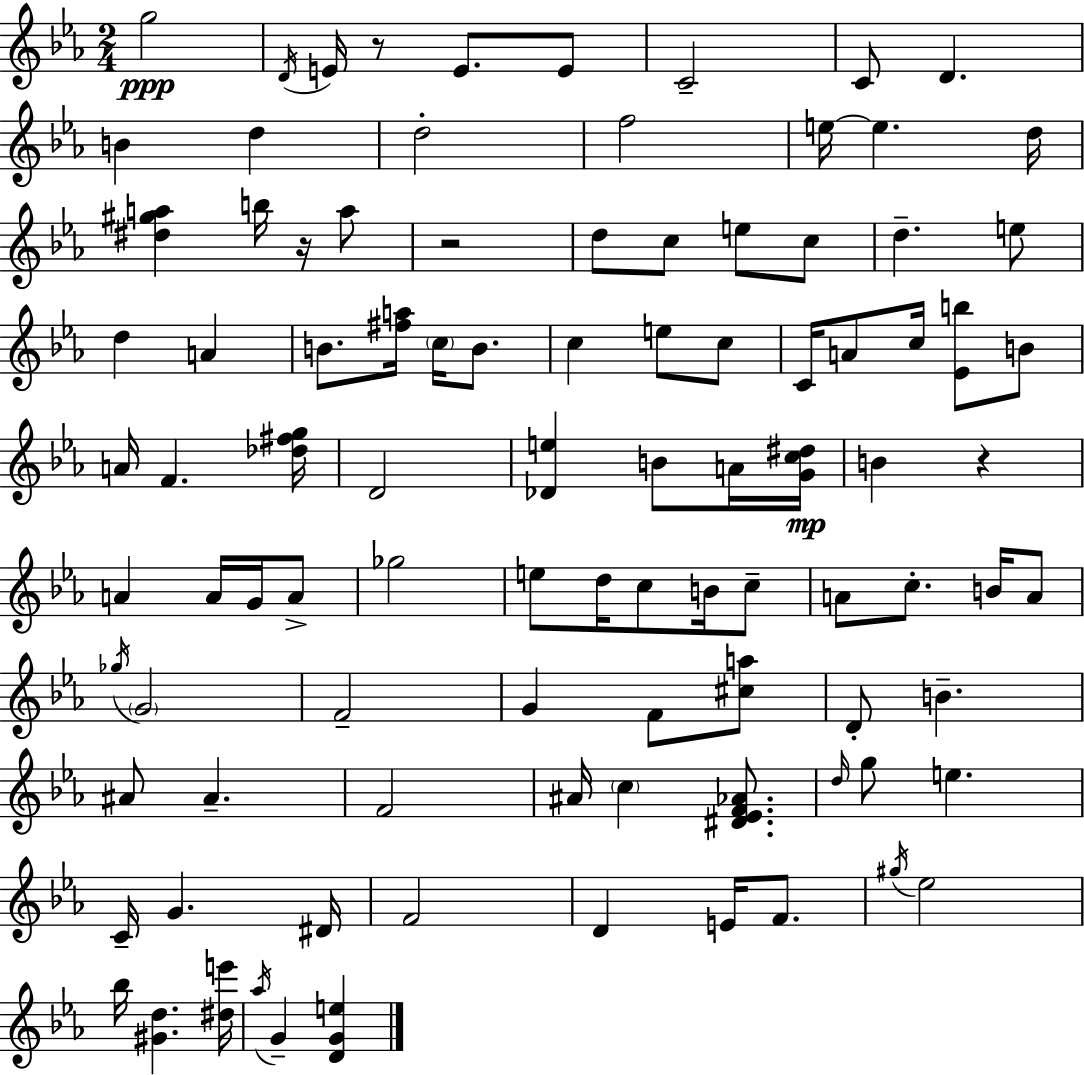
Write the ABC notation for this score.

X:1
T:
M:2/4
L:1/8
K:Cm
!ppp!g4 | {/D/2} =E/2 z =E3/2 =E | !tenuto!C4 | C D3 |
=B2 d2 | .d4 | f4 | =e/2- =e3 d/2 |
[^d^g=a]2 =b/2 z/2 =a | z4 | d c =e c | !tenuto!d3 =e |
d2 =A2 | =B3/2 [^f=a]/2 c/2 =B3/2 | c2 =e c | C/2 =A c/2 [E=b] =B |
=A/2 F3 [_d^fg]/2 | D4 | [_D=e]2 =B =A/2 !mp![Gc^d]/2 | =B2 z2 |
=A2 =A/2 G/2 !accent!=A | _g4 | =e d/2 c =B/2 !tenuto!c | =A .c3/2 =B/2 =A |
{/_g/2} =G4 | !tenuto!F4 | G2 F [^c=a] | .D !tenuto!=B3 |
^A !tenuto!^A3 | F4 | ^A/2 c2 [^DEF_A]3/2 | {d/2} g =e3 |
!tenuto!C/2 G3 ^D/2 | F4 | D2 =E/2 F3/2 | {/^g/2} e4 |
b/2 [^Gd]3 [^d=e']/2 | {/a/2} !tenuto!G2 [DG=e]2 |]